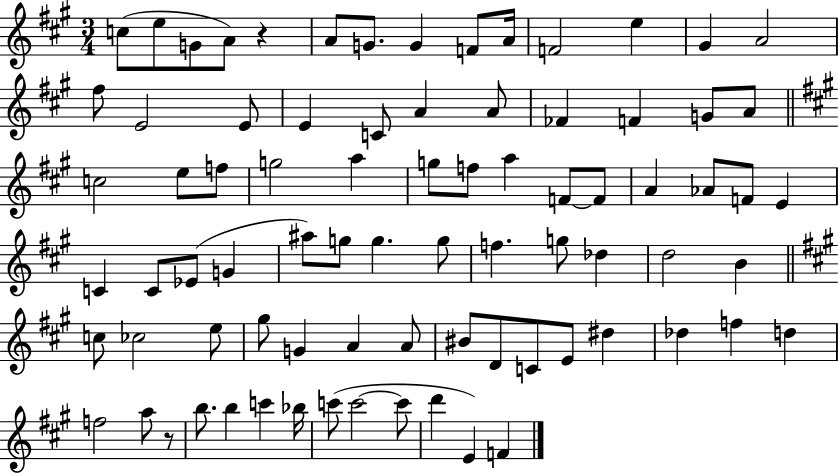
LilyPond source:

{
  \clef treble
  \numericTimeSignature
  \time 3/4
  \key a \major
  c''8( e''8 g'8 a'8) r4 | a'8 g'8. g'4 f'8 a'16 | f'2 e''4 | gis'4 a'2 | \break fis''8 e'2 e'8 | e'4 c'8 a'4 a'8 | fes'4 f'4 g'8 a'8 | \bar "||" \break \key a \major c''2 e''8 f''8 | g''2 a''4 | g''8 f''8 a''4 f'8~ f'8 | a'4 aes'8 f'8 e'4 | \break c'4 c'8 ees'8( g'4 | ais''8) g''8 g''4. g''8 | f''4. g''8 des''4 | d''2 b'4 | \break \bar "||" \break \key a \major c''8 ces''2 e''8 | gis''8 g'4 a'4 a'8 | bis'8 d'8 c'8 e'8 dis''4 | des''4 f''4 d''4 | \break f''2 a''8 r8 | b''8. b''4 c'''4 bes''16 | c'''8( c'''2~ c'''8 | d'''4 e'4) f'4 | \break \bar "|."
}